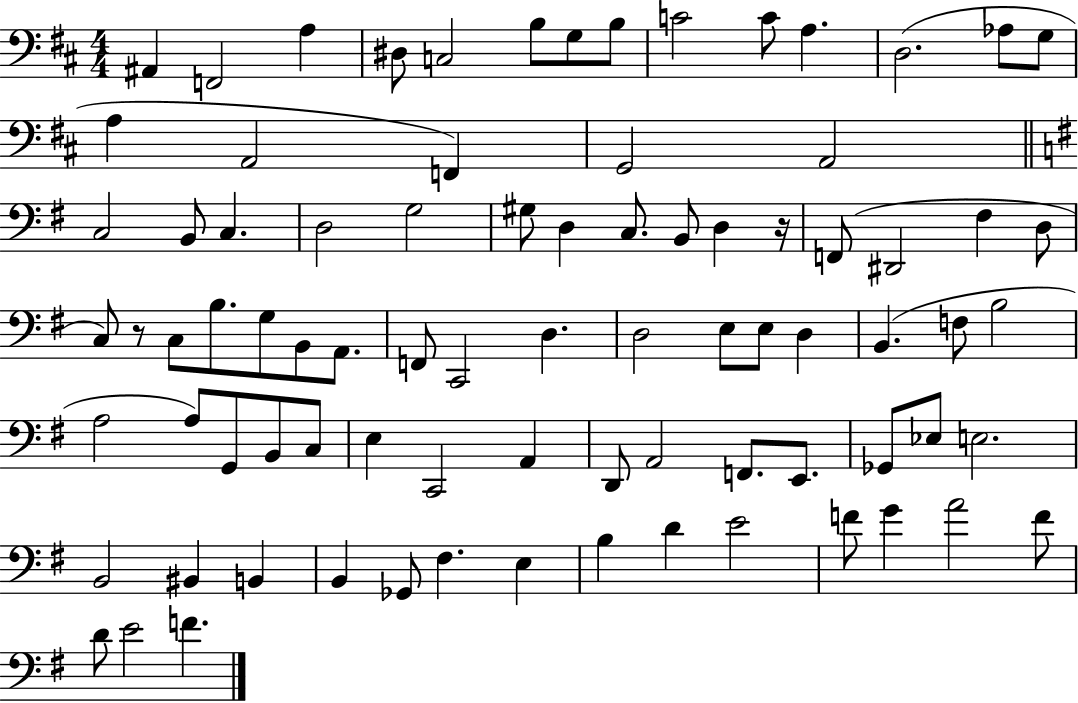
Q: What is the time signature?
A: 4/4